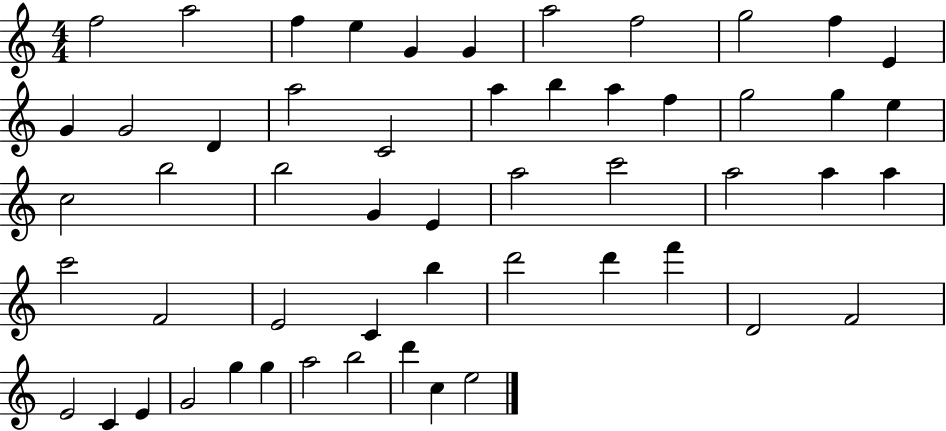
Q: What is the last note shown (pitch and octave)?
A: E5